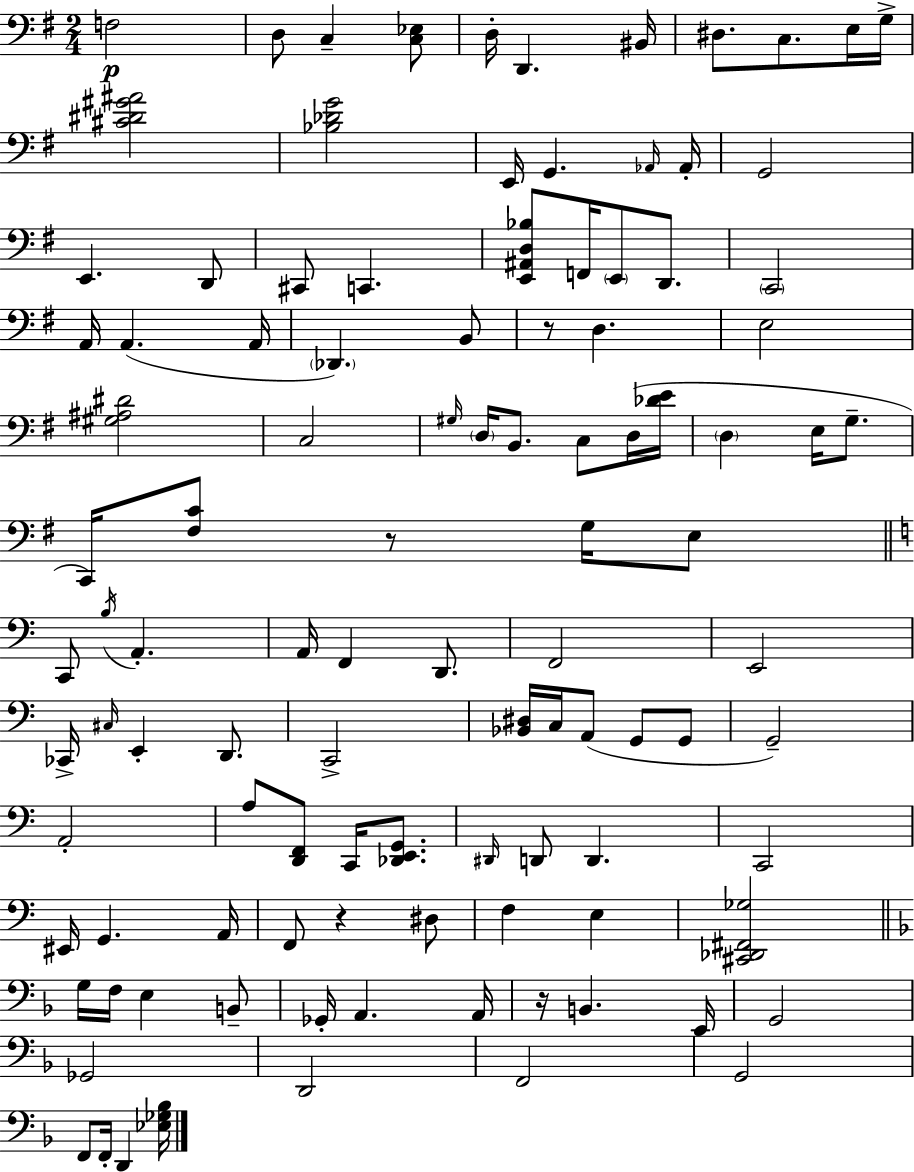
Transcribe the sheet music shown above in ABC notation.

X:1
T:
M:2/4
L:1/8
K:G clef=bass
!p!=F,4 | D, !tenuto!C,2 [C,_E,] | .D,/2 D,,3 ^B,,/2 | ^D,3/2 C,3/2 E,/2 !accent!G,/2 |
[^C^D^G^A]4 | [_B,_DG]4 | E,,/2 G,,3 {_A,,/2} ._A,,/2 | G,,4 |
E,,3 D,, | ^C,, =C,,3 | [E,,^A,,D,_B,] =F,,/2 E,, D,,3/2 | C,,4 |
A,,/2 (A,,3 A,,/2 | _D,,3) B,, | z D,3 | E,4 |
[^G,^A,^D]4 | C,4 | {^G,/2} D,/2 B,,3/2 C, (D,/2 [_DE]/2 | D,2 E,/2 !tenuto!G,3/2 |
C,,/2) [F,C] z G,/2 E, ||
K:C clef=bass
C,, {/B,/2} .A,,3 | A,,/2 F,,2 D,,3/2 | F,,4 | E,,4 |
!accent!_C,,/2 {^C,/2} .E,,2 D,,3/2 | !accent!C,,4 | [_B,,^D,]/2 C,/2 (A,, G,, G,, | !tenuto!G,,4) |
.A,,4 | A, [D,,F,,] C,,/2 [_D,,E,,G,,]3/2 | {^D,,/2} =D,, =D,,3 | C,,4 |
^E,,/2 G,,3 A,,/2 | F,, z2 ^D, | F,2 E,2 | [^C,,_D,,^F,,_G,]4 ||
K:F clef=bass
G,/2 F,/2 E,2 !tenuto!=B,, | ._G,,/2 A,,3 A,,/2 | z/2 =B,,3 E,,/2 | G,,4 |
_G,,4 | D,,4 | F,,4 | G,,4 |
F,, .F,,/2 D,,2 [_E,_G,B,]/2 |]